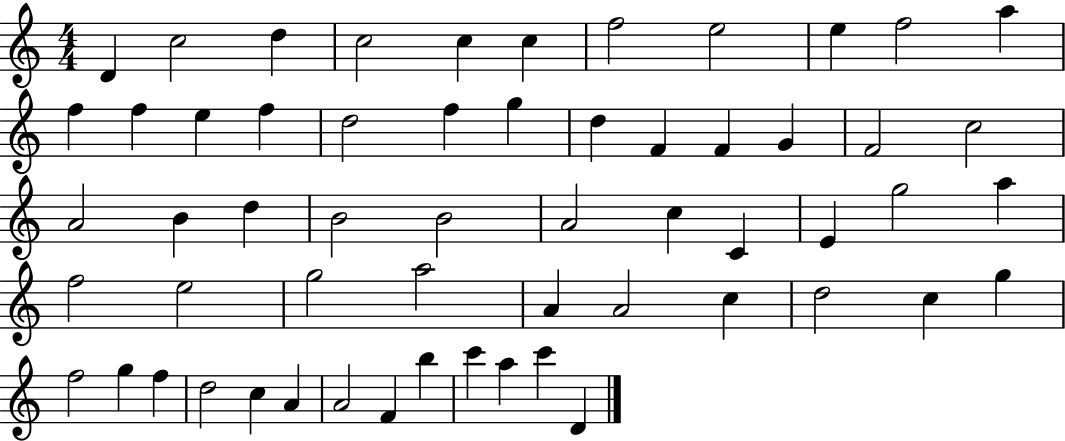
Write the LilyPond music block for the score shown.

{
  \clef treble
  \numericTimeSignature
  \time 4/4
  \key c \major
  d'4 c''2 d''4 | c''2 c''4 c''4 | f''2 e''2 | e''4 f''2 a''4 | \break f''4 f''4 e''4 f''4 | d''2 f''4 g''4 | d''4 f'4 f'4 g'4 | f'2 c''2 | \break a'2 b'4 d''4 | b'2 b'2 | a'2 c''4 c'4 | e'4 g''2 a''4 | \break f''2 e''2 | g''2 a''2 | a'4 a'2 c''4 | d''2 c''4 g''4 | \break f''2 g''4 f''4 | d''2 c''4 a'4 | a'2 f'4 b''4 | c'''4 a''4 c'''4 d'4 | \break \bar "|."
}